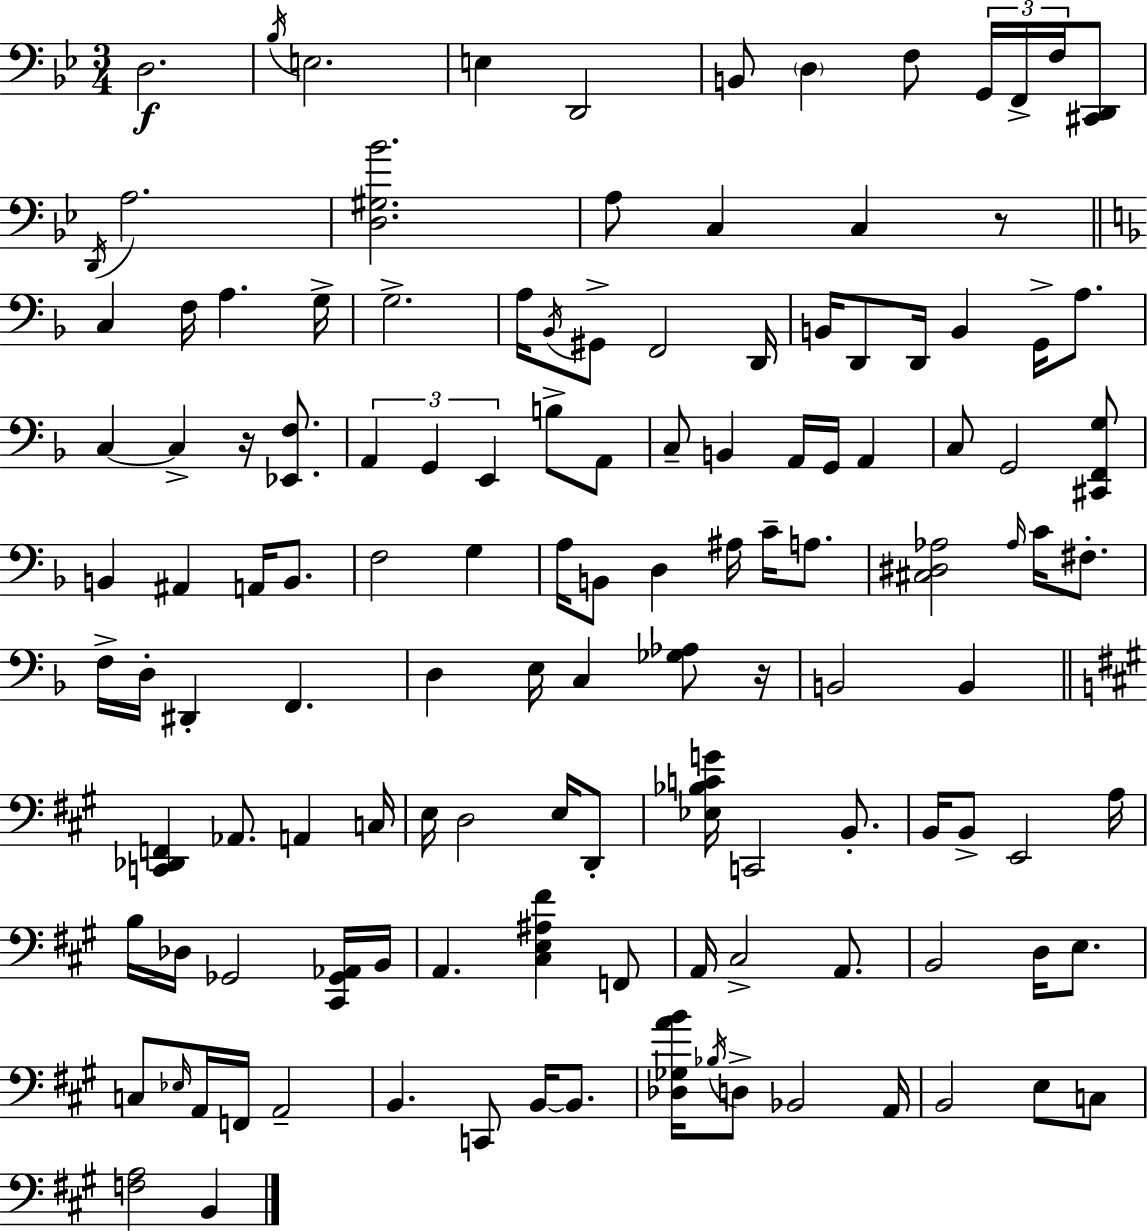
X:1
T:
M:3/4
L:1/8
K:Gm clef=bass
!f!D,6 | {/B,/2} =E,6 | =E,2 D,,4 | =B,, D,2 F, (3G,,/2 !accent!F,,/2 F,/2 [^C,,D,,] |
{/D,,/2} A,6 | [D,^G,B]6 | A, C,2 C,2 z ||
K:F clef=bass
C,2 F,/2 A,3 !accent!G,/2 | !accent!G,6 | A,/2 {/B,,/2} !accent!^G,, F,,4 D,,/2 | =B,,/2 D,, D,,/2 =B,,2 !accent!G,,/2 A,3/2 |
C,2- !accent!C,2 z/2 [_E,,F,]3/2 | (3A,,2 G,,2 E,,2 !accent!=B, A,, | !tenuto!C, =B,,2 A,,/2 G,,/2 A,,2 | C, G,,4 [^C,,F,,G,] |
=B,,2 ^A,,2 =A,,/2 =B,,3/2 | F,4 G,2 | A,/2 =B,, D,2 ^A,/2 !tenuto!C/2 =A,3/2 | [^C,^D,_A,]4 {_A,/2} =C/2 .^F,3/2 |
!accent!F,/2 .D,/2 .^D,,2 F,,3 | D,2 E,/2 C,2 [_G,_A,] z/2 | =B,,4 =B,,2 ||
K:A clef=bass
[=C,,_D,,=F,,]2 _A,,3/2 =A,,2 =C,/2 | E,/2 D,4 E,/2 .D,, | [_E,_B,=C=G]/2 =C,,4 .=B,,3/2 | B,,/2 !accent!B,, E,,4 A,/2 |
B,/2 _D,/2 _G,,4 [C,,_G,,_A,,]/2 B,,/2 | A,,3 [C,E,^A,F]2 =F,, | A,,/2 !accent!C,4 A,,3/2 | B,,4 D,/2 E,3/2 |
=C, {_E,/2} A,,/2 =F,,/2 !tenuto!A,,4 | B,,3 =C,, B,,/2- B,,3/2 | [_D,_G,AB]/2 {/_B,/2} !accent!=D, _B,,4 A,,/2 | B,,4 E, =C, |
[=F,A,]4 B,,2 |]